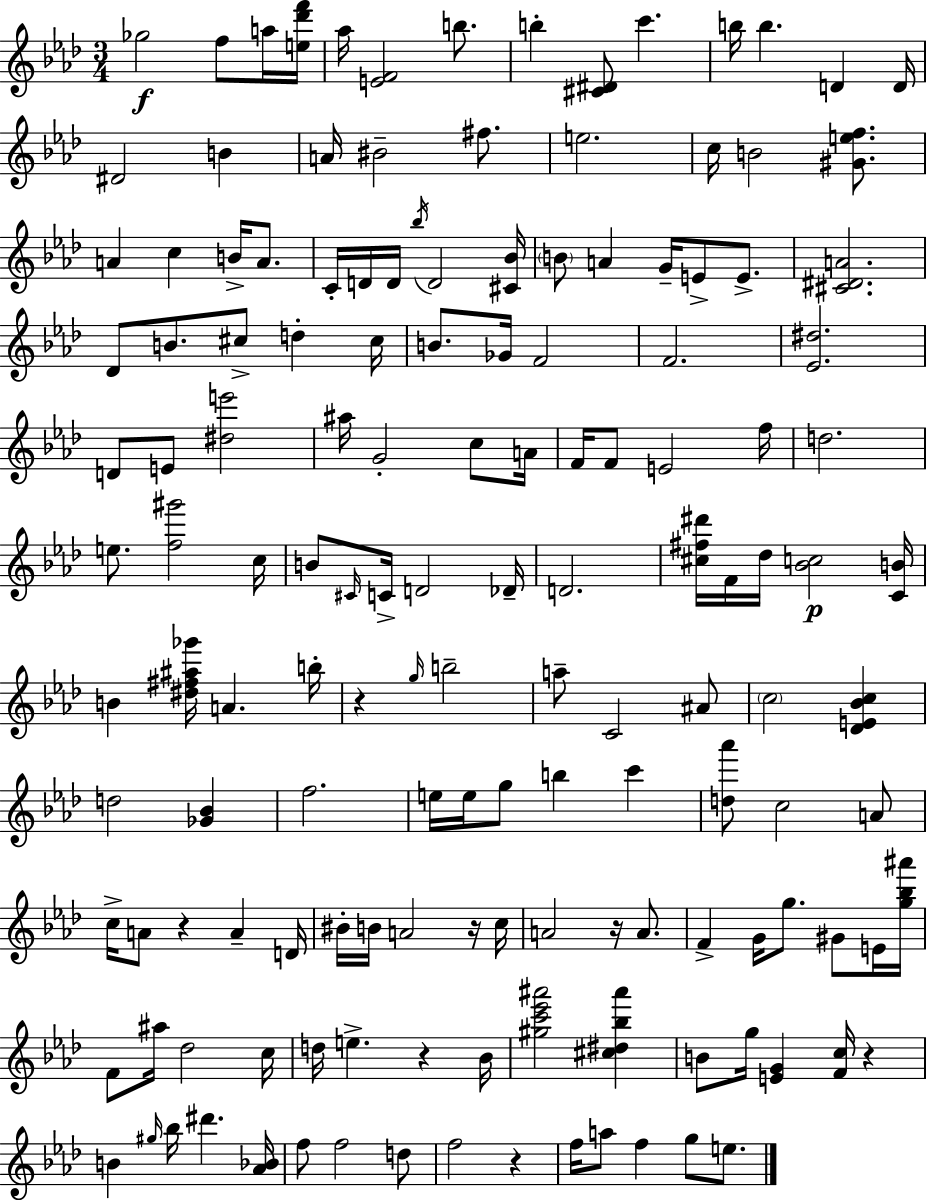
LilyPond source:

{
  \clef treble
  \numericTimeSignature
  \time 3/4
  \key f \minor
  ges''2\f f''8 a''16 <e'' des''' f'''>16 | aes''16 <e' f'>2 b''8. | b''4-. <cis' dis'>8 c'''4. | b''16 b''4. d'4 d'16 | \break dis'2 b'4 | a'16 bis'2-- fis''8. | e''2. | c''16 b'2 <gis' e'' f''>8. | \break a'4 c''4 b'16-> a'8. | c'16-. d'16 d'16 \acciaccatura { bes''16 } d'2 <cis' bes'>16 | \parenthesize b'8 a'4 g'16-- e'8-> e'8.-> | <cis' dis' a'>2. | \break des'8 b'8. cis''8-> d''4-. cis''16 | b'8. ges'16 f'2 | f'2. | <ees' dis''>2. | \break d'8 e'8 <dis'' e'''>2 | ais''16 g'2-. c''8 a'16 | f'16 f'8 e'2 f''16 | d''2. | \break e''8. <f'' gis'''>2 c''16 | b'8 \grace { cis'16 } c'16-> d'2 des'16-- | d'2. | <cis'' fis'' dis'''>16 f'16 des''16 <bes' c''>2\p <c' b'>16 | \break b'4 <dis'' fis'' ais'' ges'''>16 a'4. b''16-. | r4 \grace { g''16 } b''2-- | a''8-- c'2 ais'8 | \parenthesize c''2 <des' e' bes' c''>4 | \break d''2 <ges' bes'>4 | f''2. | e''16 e''16 g''8 b''4 c'''4 | <d'' aes'''>8 c''2 a'8 | \break c''16-> a'8 r4 a'4-- d'16 | bis'16-. b'16 a'2 r16 c''16 | a'2 r16 a'8. | f'4-> g'16 g''8. gis'8 e'16 <g'' bes'' ais'''>16 | \break f'8 ais''16 des''2 c''16 | d''16 e''4.-> r4 bes'16 | <gis'' c''' ees''' ais'''>2 <cis'' dis'' bes'' ais'''>4 | b'8 g''16 <e' g'>4 <f' c''>16 r4 | \break b'4 \grace { gis''16 } bes''16 dis'''4. <aes' bes'>16 | f''8 f''2 d''8 | f''2 r4 | f''16 a''8 f''4 g''8 e''8. | \break \bar "|."
}